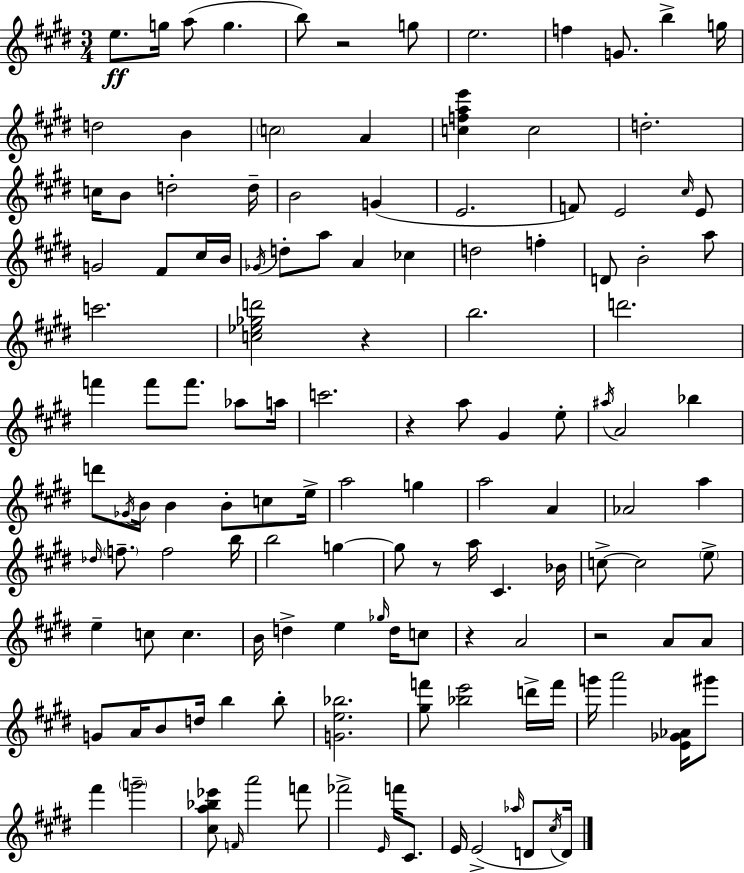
E5/e. G5/s A5/e G5/q. B5/e R/h G5/e E5/h. F5/q G4/e. B5/q G5/s D5/h B4/q C5/h A4/q [C5,F5,A5,E6]/q C5/h D5/h. C5/s B4/e D5/h D5/s B4/h G4/q E4/h. F4/e E4/h {C#5/s} E4/e G4/h F#4/e C#5/s B4/s {Gb4/s} D5/e A5/e A4/q Cb5/q D5/h F5/q D4/e B4/h A5/e C6/h. [C5,Eb5,Gb5,D6]/h R/q B5/h. D6/h. F6/q F6/e F6/e. Ab5/e A5/s C6/h. R/q A5/e G#4/q E5/e {A#5/s} A4/h Bb5/q D6/e {Gb4/s} B4/s B4/q B4/e C5/e E5/s A5/h G5/q A5/h A4/q Ab4/h A5/q {Db5/s} F5/e. F5/h B5/s B5/h G5/q G5/e R/e A5/s C#4/q. Bb4/s C5/e C5/h E5/e E5/q C5/e C5/q. B4/s D5/q E5/q {Gb5/s} D5/s C5/e R/q A4/h R/h A4/e A4/e G4/e A4/s B4/e D5/s B5/q B5/e [G4,E5,Bb5]/h. [G#5,F6]/e [Bb5,E6]/h D6/s F6/s G6/s A6/h [E4,Gb4,Ab4]/s G#6/e F#6/q G6/h [C#5,A5,Bb5,Eb6]/e {F4/s} A6/h F6/e Fb6/h {E4/s} F6/s C#4/e. E4/s E4/h {Ab5/s} D4/e {C#5/s} D4/s